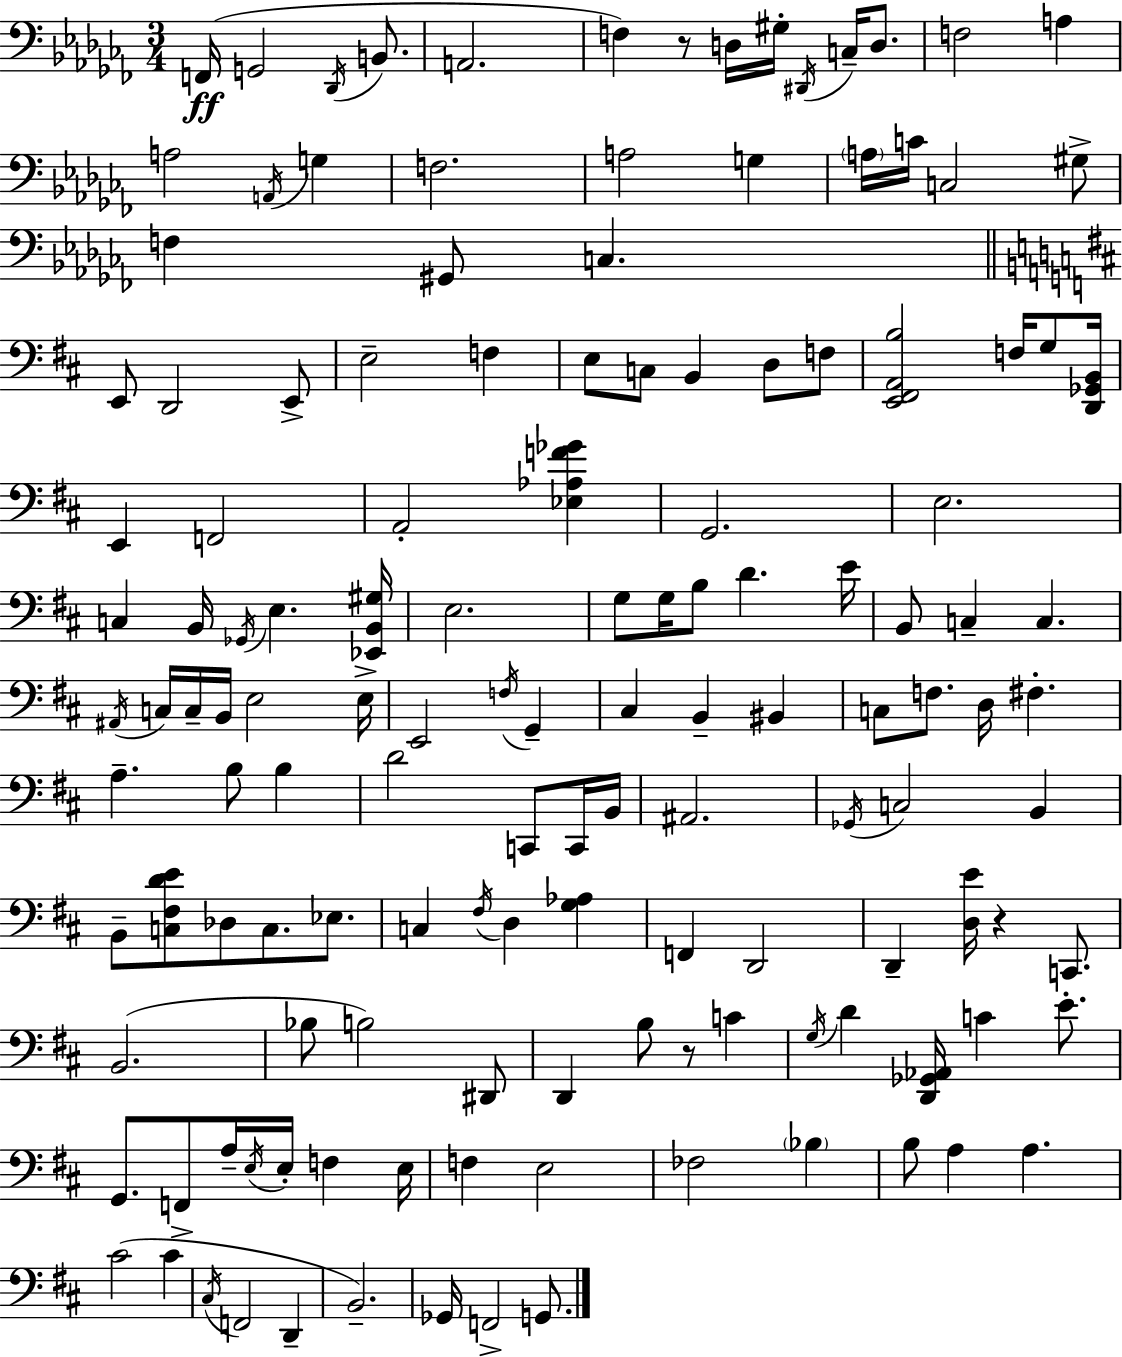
{
  \clef bass
  \numericTimeSignature
  \time 3/4
  \key aes \minor
  f,16(\ff g,2 \acciaccatura { des,16 } b,8. | a,2. | f4) r8 d16 gis16-. \acciaccatura { dis,16 } c16-- d8. | f2 a4 | \break a2 \acciaccatura { a,16 } g4 | f2. | a2 g4 | \parenthesize a16 c'16 c2 gis8-> | \break f4 gis,8 c4. | \bar "||" \break \key b \minor e,8 d,2 e,8-> | e2-- f4 | e8 c8 b,4 d8 f8 | <e, fis, a, b>2 f16 g8 <d, ges, b,>16 | \break e,4 f,2 | a,2-. <ees aes f' ges'>4 | g,2. | e2. | \break c4 b,16 \acciaccatura { ges,16 } e4. <ees, b, gis>16 | e2. | g8 g16 b8 d'4. e'16 | b,8 c4-- c4. | \break \acciaccatura { ais,16 } c16 c16-- b,16 e2 e16-> | e,2 \acciaccatura { f16 } g,4-- | cis4 b,4-- bis,4 | c8 f8. d16 fis4.-. | \break a4.-- b8 b4 | d'2 c,8 c,16 b,16 | ais,2. | \acciaccatura { ges,16 } c2 b,4 | \break b,8-- <c fis d' e'>8 des8 c8. ees8. | c4 \acciaccatura { fis16 } d4 <g aes>4 | f,4 d,2 | d,4-- <d e'>16 r4 c,8. | \break b,2.( | bes8 b2) dis,8 | d,4 b8 r8 c'4 | \acciaccatura { g16 } d'4 <d, ges, aes,>16 c'4 e'8.-. | \break g,8. f,8-> a16-- \acciaccatura { e16 } e16-. f4 e16 | f4 e2 | fes2 \parenthesize bes4 | b8 a4 a4. | \break cis'2( cis'4 | \acciaccatura { cis16 } f,2 d,4-- | b,2.--) | ges,16 f,2-> g,8. | \break \bar "|."
}